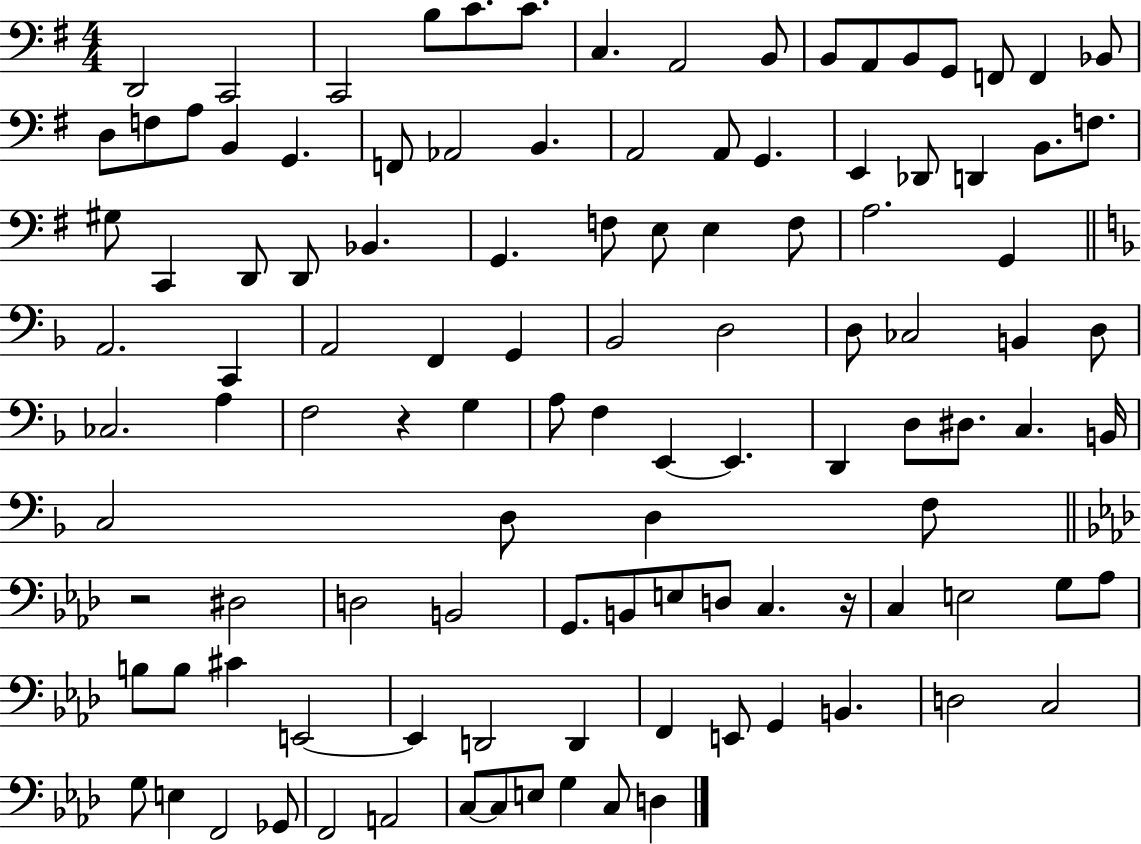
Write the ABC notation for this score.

X:1
T:
M:4/4
L:1/8
K:G clef=bass
D,,4 C,,4 | C,,4 B, C3/2 C3/2 | C,3 A,,4 B,, | B,, A,, B,, G,, =F,, =F,,2 _B,, |
D, =F, A, B,,2 G,,3 | =F,, _A,,4 B,,3 | A,,4 A,, G,,3 | E,,2 _D,, =D,,2 B,,3/2 =F,3/2 |
^G, C,,2 D,, D,, _B,,3 | G,,3 =F, E, E,2 =F, | A,6 G,,2 ||
K:Dm clef=bass
A,,6 C,,2 | A,,4 F,,2 G,,2 | B,,4 D,4 | D, _C,4 =B,,2 D, |
_C,6 A,2 | F,4 z2 G,2 | A, F,2 E,,2- E,,3 | D,,2 D, ^D,3/2 C,3 =B,,/2 |
C,4 D, D,2 F, ||
K:Fm clef=bass
z4 ^D,4 | =D,4 =B,,4 | G,,3/2 =B,, =E, =D, C,3 z/2 | C,2 =E,4 G, A, |
=B, =B, ^C2 =E,,4- | =E,,2 =D,,4 =D,,2 | F,,2 =E,, G,,2 =B,,3 | =D,4 C,4 |
G, =E,2 F,,4 _G,, | F,,4 =A,,4 | C,- C, =E, G,2 C, =D,2 |]